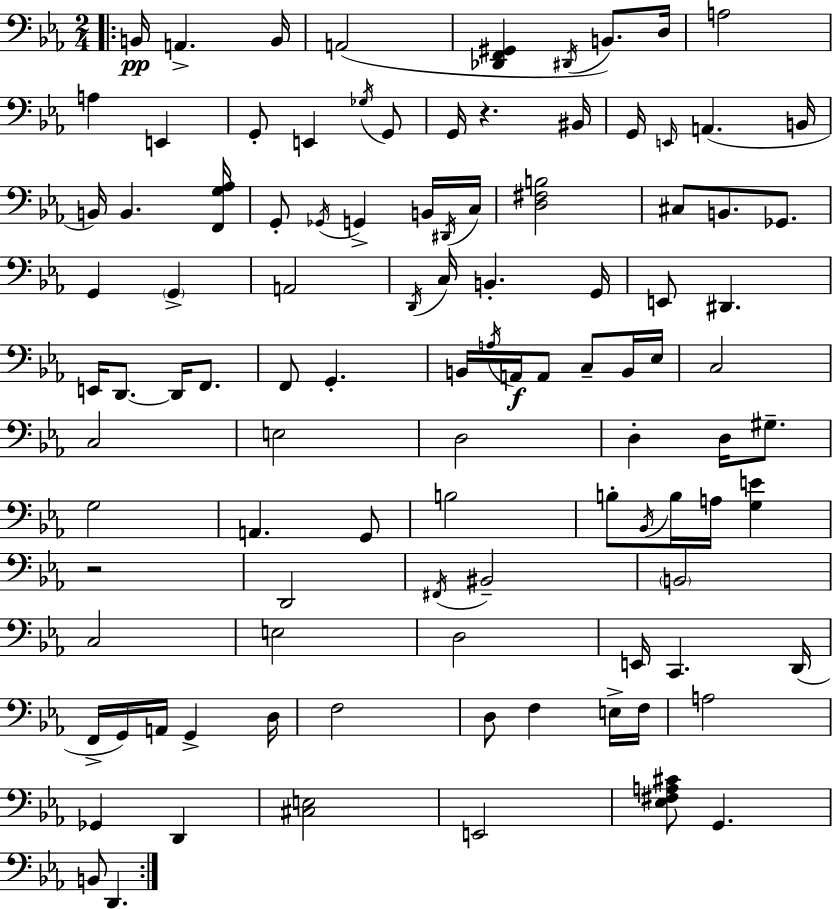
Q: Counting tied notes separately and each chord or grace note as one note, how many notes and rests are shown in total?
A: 103